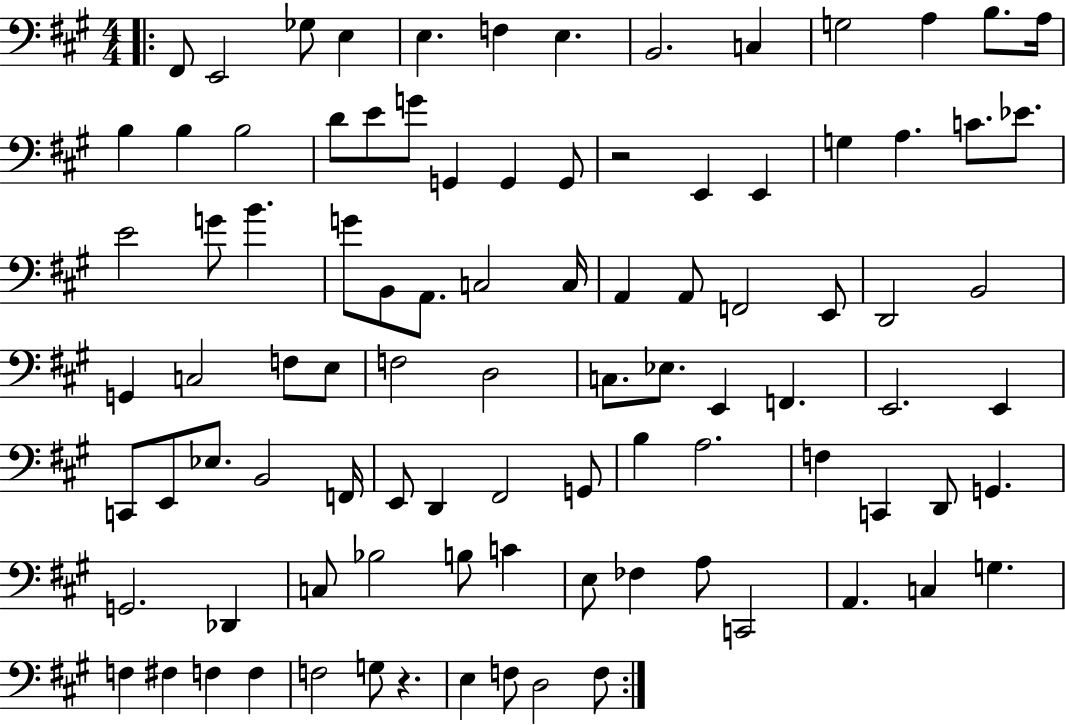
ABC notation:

X:1
T:
M:4/4
L:1/8
K:A clef=bass
|: F,, E,,4 _G, E,2 | E,3 =F,2 E,3 | B,,6 =C,2 | =G,4 A,2 B,3/2 A,/2 |
B,2 B,2 B,4 | D E =G =G,,2 =G,,2 =G,, | z4 E,,2 E,,2 | =G,2 A,3 =C3/2 _E3/2 |
E4 =G B3 | =G B,, A,,3/2 =C,4 =C,/2 | A,,2 A,, =F,,4 E,, | D,,4 B,,4 |
=G,,2 =C,4 =F, E, | =F,4 D,4 | =C,3/2 _E,3/2 =E,,2 =F,,3 | E,,6 E,,2 |
=C,, E,, _E,3/2 B,,4 =F,,/2 | E,, D,,2 F,,4 =G,, | B,2 A,6 | =F,2 =C,,2 D,, =G,,3 |
=G,,6 _D,,2 | =C, _B,4 =B, =C2 | E, _F,2 A, =C,,4 | A,,3 =C,2 =G,3 |
=F,2 ^F,2 =F,2 =F,2 | =F,4 =G, z3 | E,2 =F, D,4 =F, :|